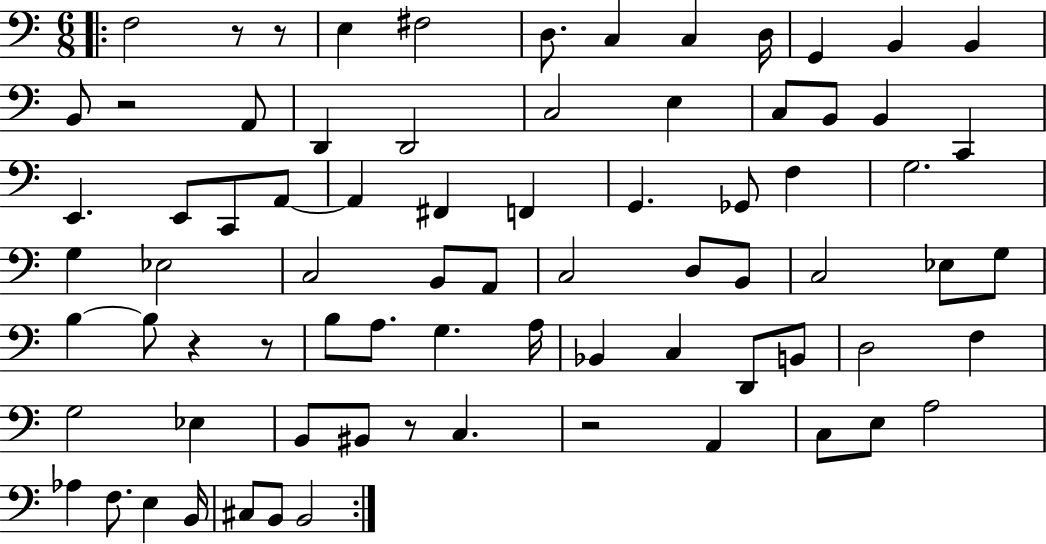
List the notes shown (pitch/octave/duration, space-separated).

F3/h R/e R/e E3/q F#3/h D3/e. C3/q C3/q D3/s G2/q B2/q B2/q B2/e R/h A2/e D2/q D2/h C3/h E3/q C3/e B2/e B2/q C2/q E2/q. E2/e C2/e A2/e A2/q F#2/q F2/q G2/q. Gb2/e F3/q G3/h. G3/q Eb3/h C3/h B2/e A2/e C3/h D3/e B2/e C3/h Eb3/e G3/e B3/q B3/e R/q R/e B3/e A3/e. G3/q. A3/s Bb2/q C3/q D2/e B2/e D3/h F3/q G3/h Eb3/q B2/e B#2/e R/e C3/q. R/h A2/q C3/e E3/e A3/h Ab3/q F3/e. E3/q B2/s C#3/e B2/e B2/h